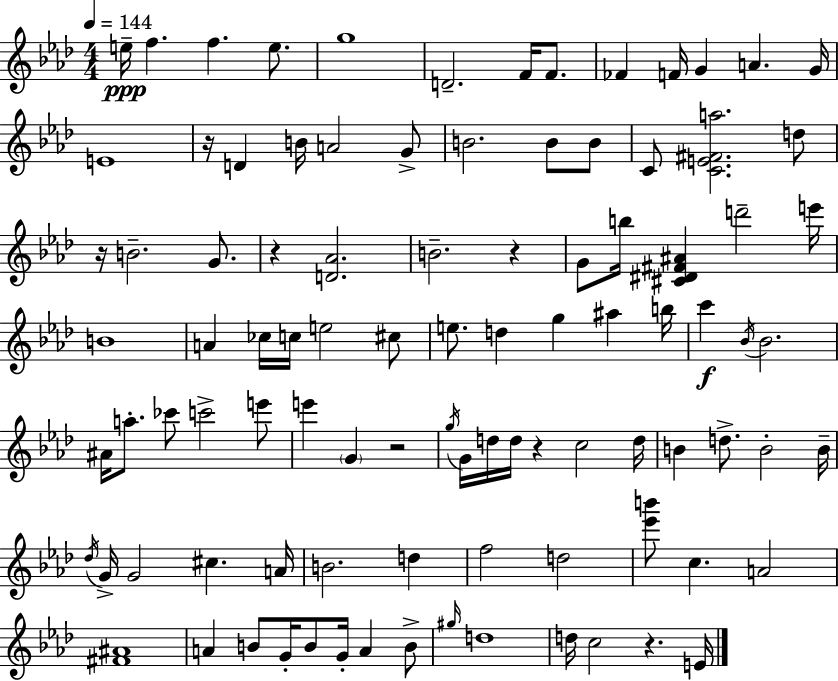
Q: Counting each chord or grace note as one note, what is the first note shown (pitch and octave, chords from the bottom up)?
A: E5